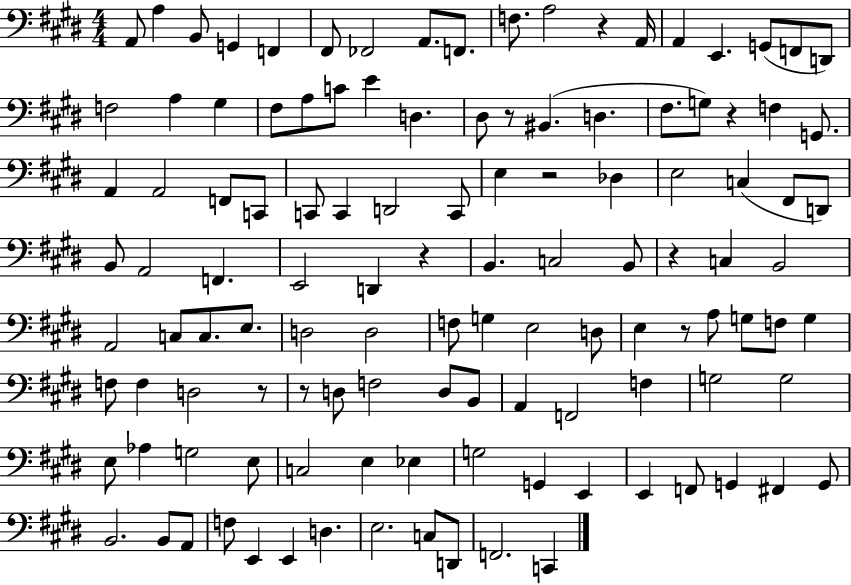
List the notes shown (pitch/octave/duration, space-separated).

A2/e A3/q B2/e G2/q F2/q F#2/e Fb2/h A2/e. F2/e. F3/e. A3/h R/q A2/s A2/q E2/q. G2/e F2/e D2/e F3/h A3/q G#3/q F#3/e A3/e C4/e E4/q D3/q. D#3/e R/e B#2/q. D3/q. F#3/e. G3/e R/q F3/q G2/e. A2/q A2/h F2/e C2/e C2/e C2/q D2/h C2/e E3/q R/h Db3/q E3/h C3/q F#2/e D2/e B2/e A2/h F2/q. E2/h D2/q R/q B2/q. C3/h B2/e R/q C3/q B2/h A2/h C3/e C3/e. E3/e. D3/h D3/h F3/e G3/q E3/h D3/e E3/q R/e A3/e G3/e F3/e G3/q F3/e F3/q D3/h R/e R/e D3/e F3/h D3/e B2/e A2/q F2/h F3/q G3/h G3/h E3/e Ab3/q G3/h E3/e C3/h E3/q Eb3/q G3/h G2/q E2/q E2/q F2/e G2/q F#2/q G2/e B2/h. B2/e A2/e F3/e E2/q E2/q D3/q. E3/h. C3/e D2/e F2/h. C2/q